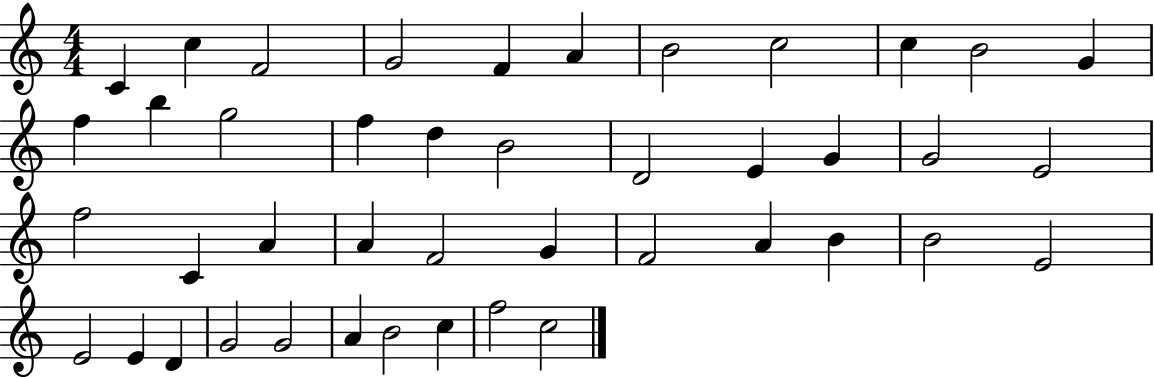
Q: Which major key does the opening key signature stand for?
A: C major